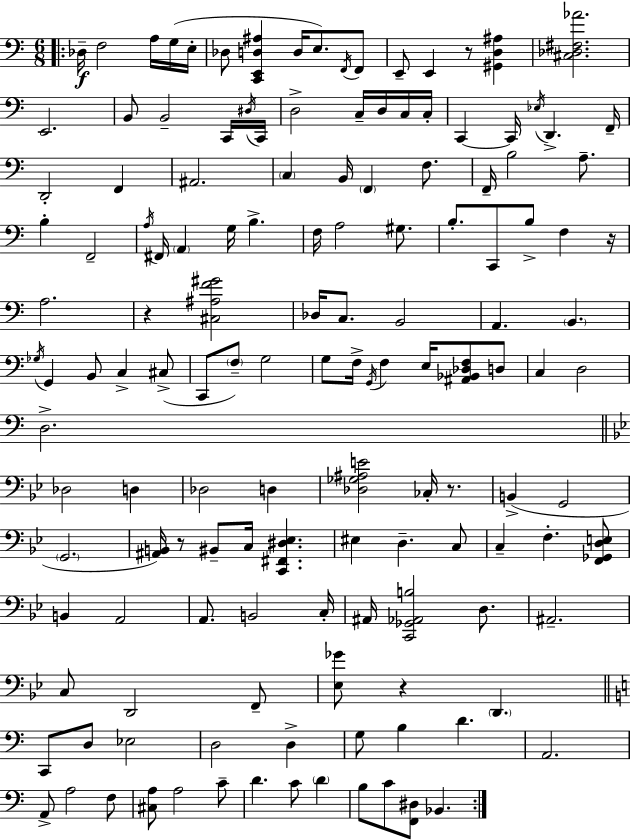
Db3/s F3/h A3/s G3/s E3/s Db3/e [C2,E2,D3,A#3]/q D3/s E3/e. {F2/s} F2/e E2/e E2/q R/e [G#2,D3,A#3]/q [C#3,Db3,F#3,Ab4]/h. E2/h. B2/e B2/h C2/s {D#3/s} C2/s D3/h C3/s D3/s C3/s C3/s C2/q C2/s {Eb3/s} D2/q. F2/s D2/h F2/q A#2/h. C3/q B2/s F2/q F3/e. F2/s B3/h A3/e. B3/q F2/h {A3/s} F#2/s A2/q G3/s B3/q. F3/s A3/h G#3/e. B3/e. C2/e B3/e F3/q R/s A3/h. R/q [C#3,A#3,F4,G#4]/h Db3/s C3/e. B2/h A2/q. B2/q. {Gb3/s} G2/q B2/e C3/q C#3/e C2/e F3/e G3/h G3/e F3/s {G2/s} F3/q E3/s [A#2,Bb2,Db3,F3]/e D3/e C3/q D3/h D3/h. Db3/h D3/q Db3/h D3/q [Db3,Gb3,A#3,E4]/h Cb3/s R/e. B2/q G2/h G2/h. [A#2,B2]/s R/e B#2/e C3/s [C2,F#2,D#3,Eb3]/q. E#3/q D3/q. C3/e C3/q F3/q. [F2,Gb2,D3,E3]/e B2/q A2/h A2/e. B2/h C3/s A#2/s [C2,Gb2,Ab2,B3]/h D3/e. A#2/h. C3/e D2/h F2/e [Eb3,Gb4]/e R/q D2/q. C2/e D3/e Eb3/h D3/h D3/q G3/e B3/q D4/q. A2/h. A2/e A3/h F3/e [C#3,A3]/e A3/h C4/e D4/q. C4/e D4/q B3/e C4/e [F2,D#3]/e Bb2/q.